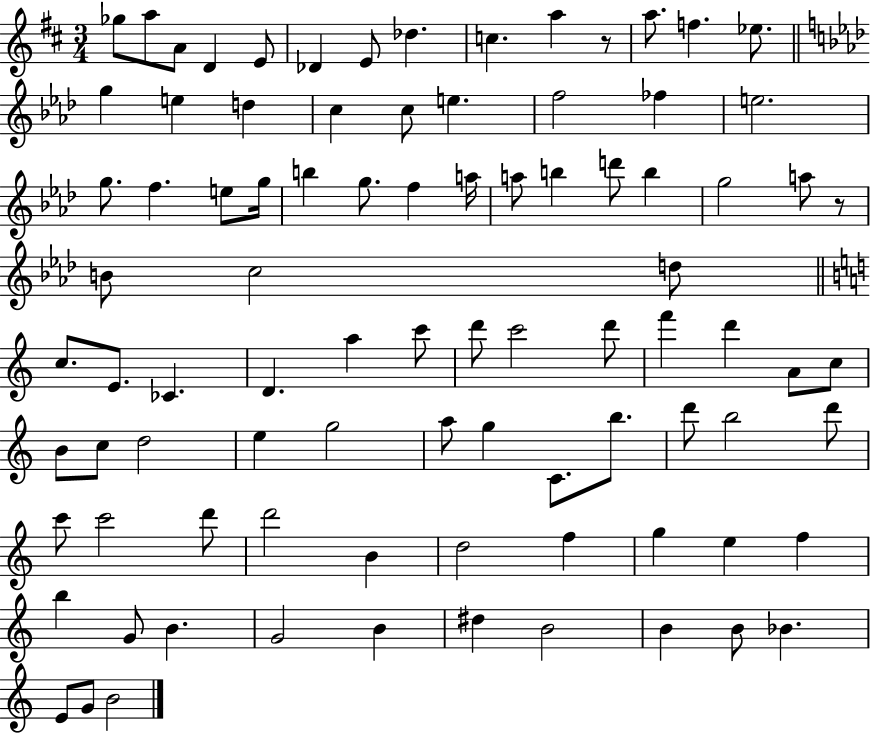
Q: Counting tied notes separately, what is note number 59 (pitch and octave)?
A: G5